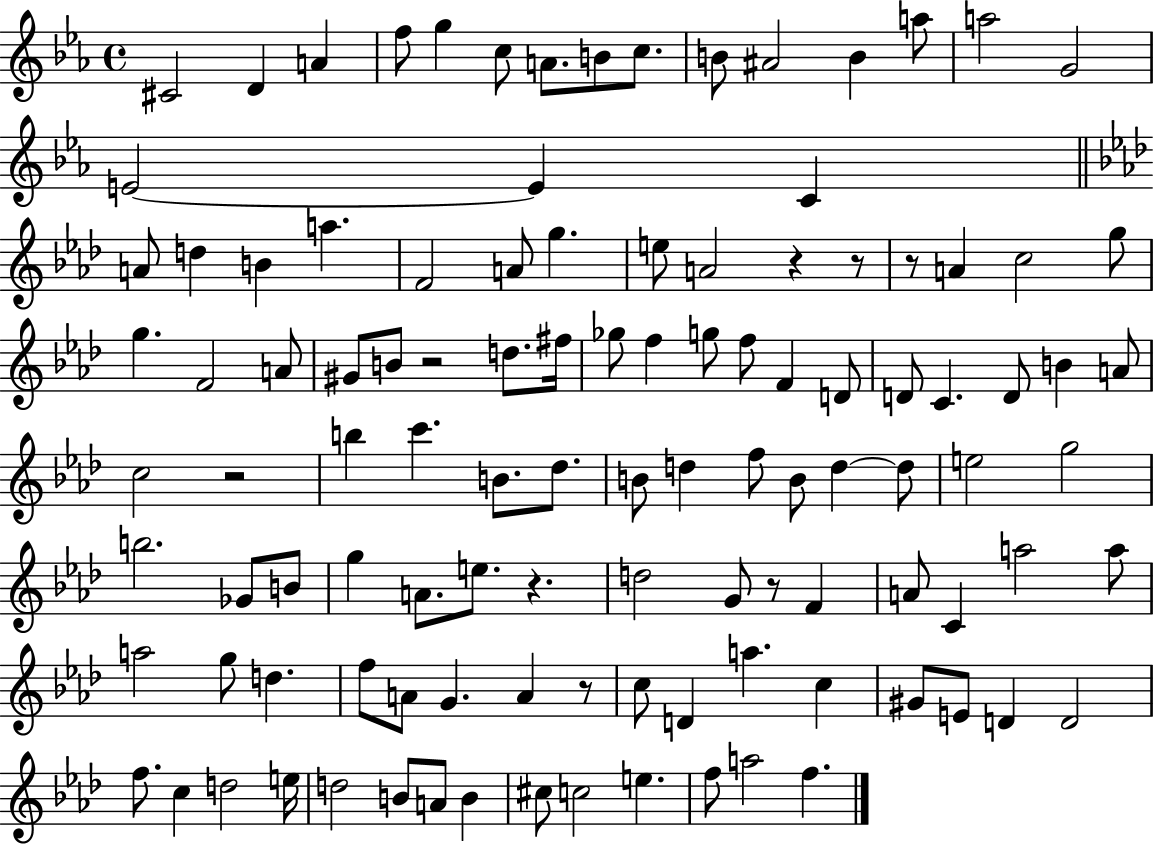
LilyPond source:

{
  \clef treble
  \time 4/4
  \defaultTimeSignature
  \key ees \major
  cis'2 d'4 a'4 | f''8 g''4 c''8 a'8. b'8 c''8. | b'8 ais'2 b'4 a''8 | a''2 g'2 | \break e'2~ e'4 c'4 | \bar "||" \break \key f \minor a'8 d''4 b'4 a''4. | f'2 a'8 g''4. | e''8 a'2 r4 r8 | r8 a'4 c''2 g''8 | \break g''4. f'2 a'8 | gis'8 b'8 r2 d''8. fis''16 | ges''8 f''4 g''8 f''8 f'4 d'8 | d'8 c'4. d'8 b'4 a'8 | \break c''2 r2 | b''4 c'''4. b'8. des''8. | b'8 d''4 f''8 b'8 d''4~ d''8 | e''2 g''2 | \break b''2. ges'8 b'8 | g''4 a'8. e''8. r4. | d''2 g'8 r8 f'4 | a'8 c'4 a''2 a''8 | \break a''2 g''8 d''4. | f''8 a'8 g'4. a'4 r8 | c''8 d'4 a''4. c''4 | gis'8 e'8 d'4 d'2 | \break f''8. c''4 d''2 e''16 | d''2 b'8 a'8 b'4 | cis''8 c''2 e''4. | f''8 a''2 f''4. | \break \bar "|."
}